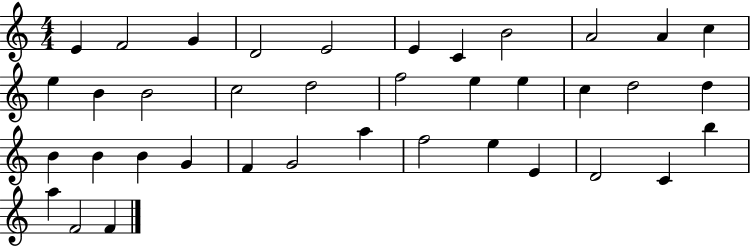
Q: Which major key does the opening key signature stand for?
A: C major